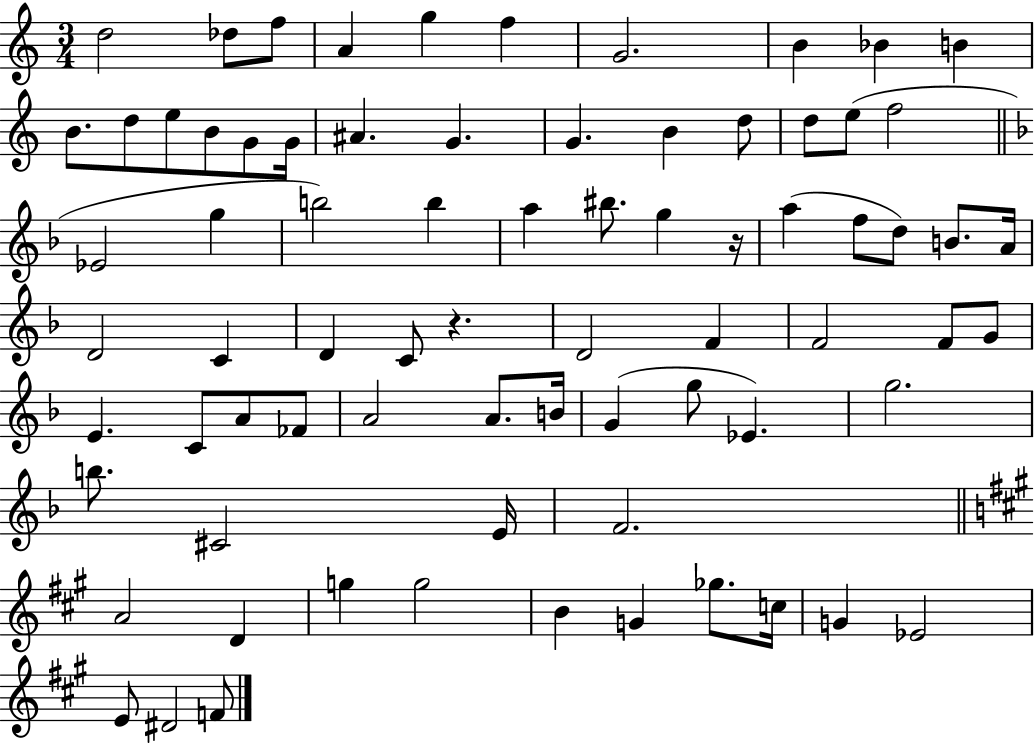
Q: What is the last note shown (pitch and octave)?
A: F4